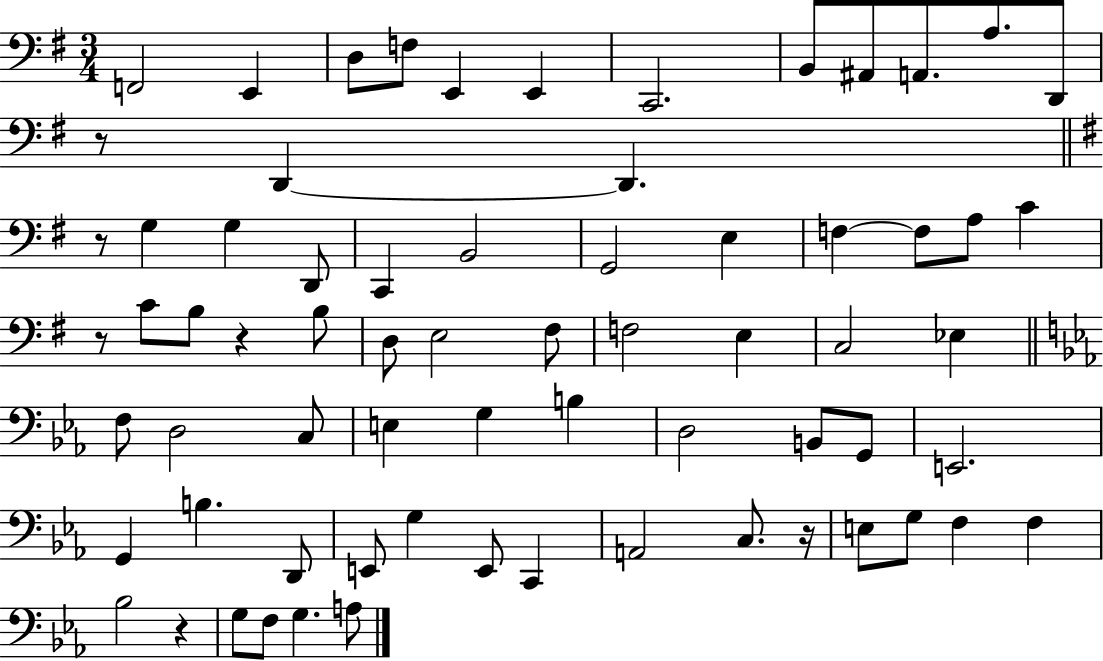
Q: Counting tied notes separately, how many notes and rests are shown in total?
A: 69